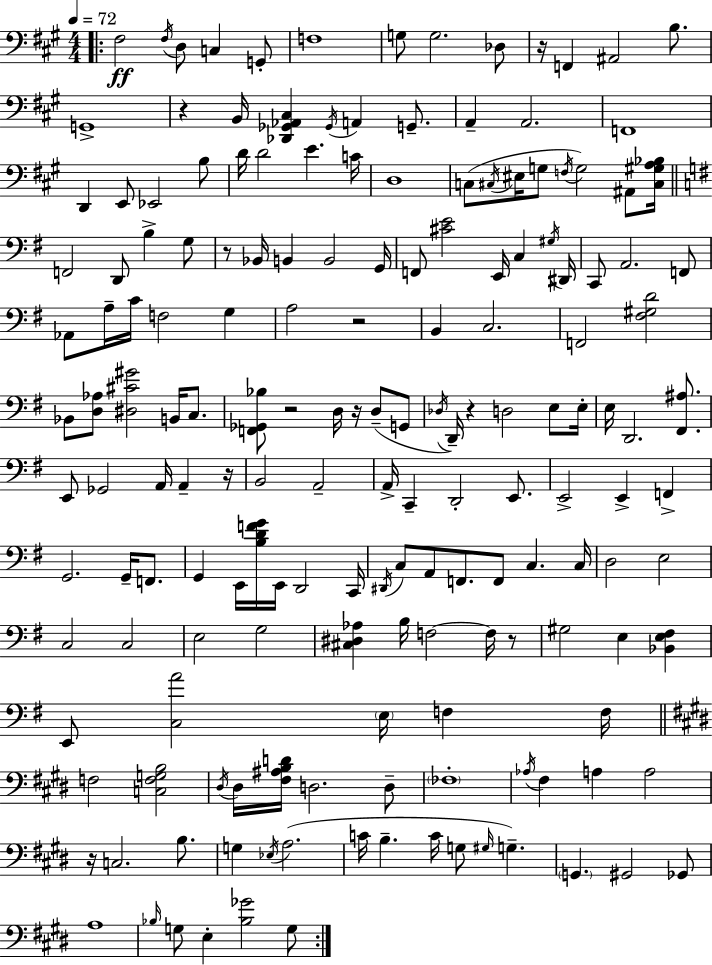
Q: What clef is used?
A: bass